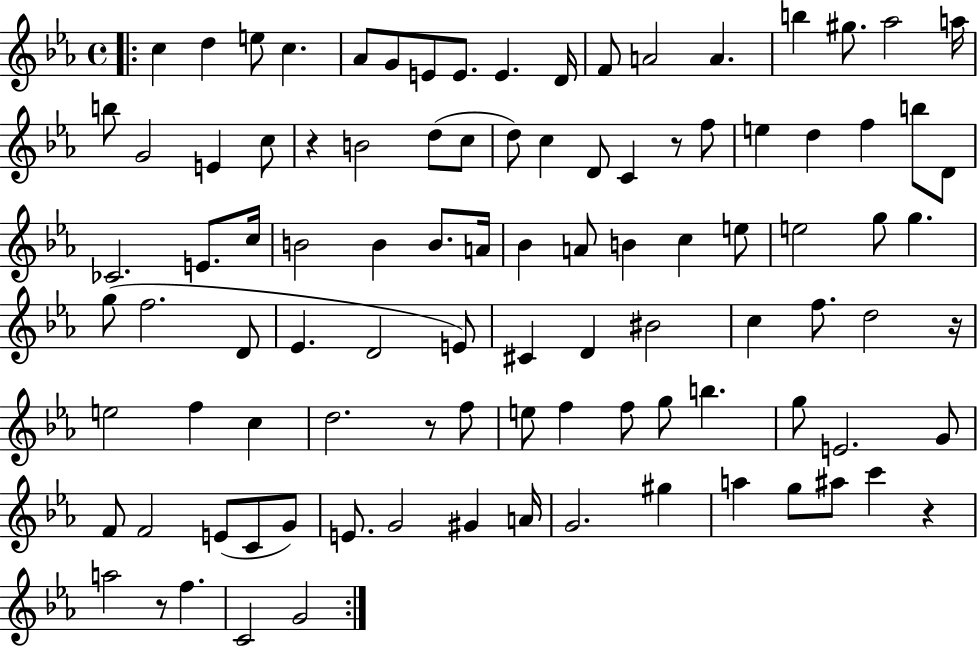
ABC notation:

X:1
T:
M:C
L:1/8
K:Eb
|: c2 d2 =e c3 | A G =E =E3/2 =E3 D/2 | F =A4 =A3 | =b2 ^g3/2 a4 =a/2 |
=b G4 =E2 c | z2 =B4 (d c | d) c2 D C2 z f | =e2 d2 f2 =b D |
_C6 =E3/2 =c/2 | =B4 =B2 =B3/2 =A/2 | B2 =A =B2 c2 =e | =e4 g g3 |
(g f6 D | E3 D4 =E) | ^C2 D2 ^B4 | c2 f3/2 d4 z/2 |
=e4 f2 c2 | d6 z f | =e f2 f g =b3 | g =E6 G |
F F4 (=E C G) | =E3/2 G4 ^G2 =A/2 | G6 ^g2 | =a2 g ^a c'2 z2 |
=a4 z f3 | C4 G4 :|